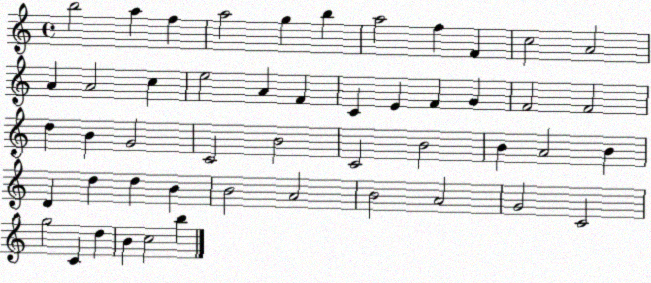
X:1
T:
M:C
L:1/8
K:C
b4 a2 f2 | a4 g2 b2 | a4 f2 F2 | c4 A4 |
A2 A4 c2 | e4 A2 F2 | C2 E2 F2 G2 | F4 F4 |
d2 B2 G4 | C4 B4 | C4 B4 | B2 A4 B2 |
D2 d2 d2 B2 | B4 A4 | B4 A4 | G4 C4 |
g4 C2 d2 | B2 c4 b2 |]